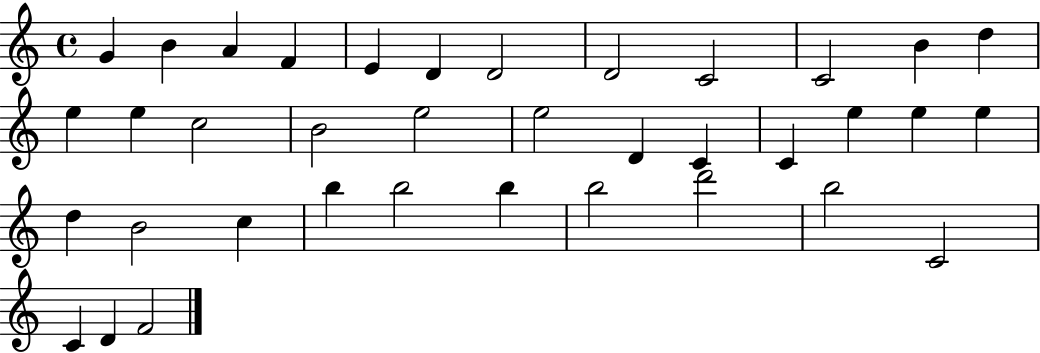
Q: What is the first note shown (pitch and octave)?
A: G4